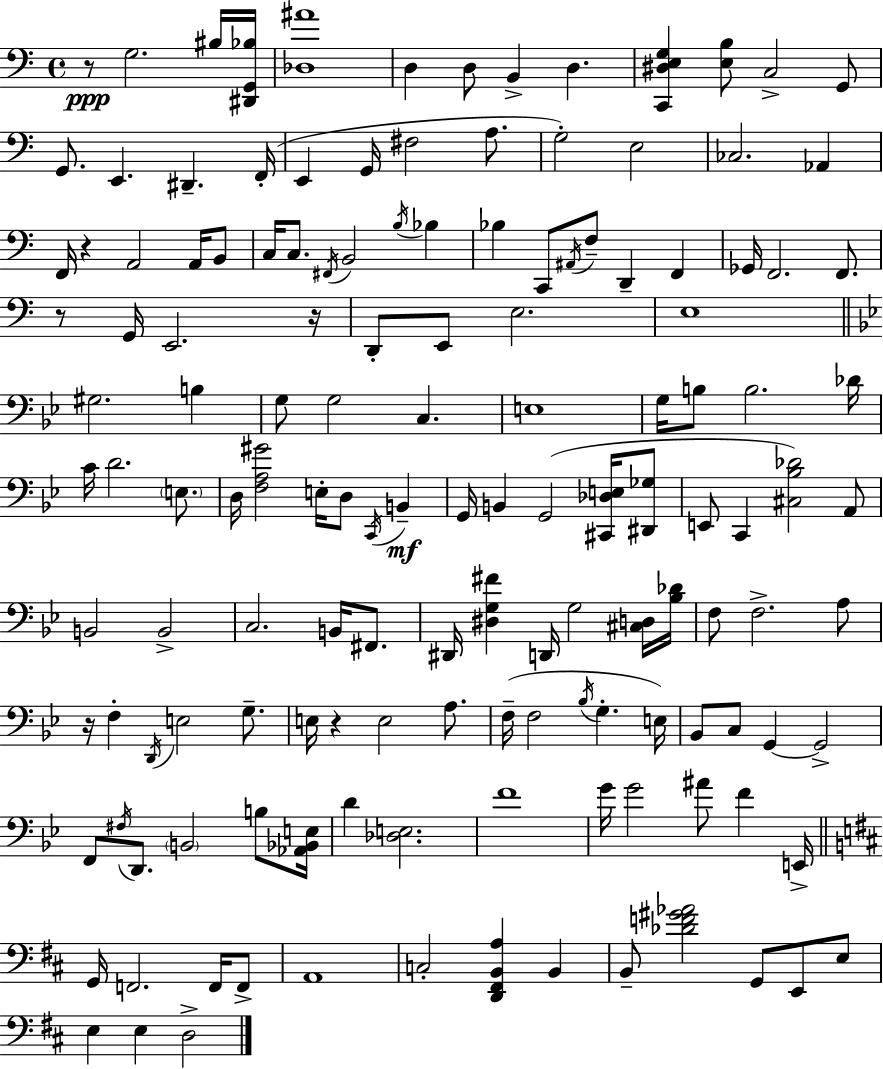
R/e G3/h. B#3/s [D#2,G2,Bb3]/s [Db3,A#4]/w D3/q D3/e B2/q D3/q. [C2,D#3,E3,G3]/q [E3,B3]/e C3/h G2/e G2/e. E2/q. D#2/q. F2/s E2/q G2/s F#3/h A3/e. G3/h E3/h Cb3/h. Ab2/q F2/s R/q A2/h A2/s B2/e C3/s C3/e. {F#2/s} B2/h {B3/s} Bb3/q Bb3/q C2/e {A#2/s} F3/e D2/q F2/q Gb2/s F2/h. F2/e. R/e G2/s E2/h. R/s D2/e E2/e E3/h. E3/w G#3/h. B3/q G3/e G3/h C3/q. E3/w G3/s B3/e B3/h. Db4/s C4/s D4/h. E3/e. D3/s [F3,A3,G#4]/h E3/s D3/e {C2/s} B2/q G2/s B2/q G2/h [C#2,Db3,E3]/s [D#2,Gb3]/e E2/e C2/q [C#3,Bb3,Db4]/h A2/e B2/h B2/h C3/h. B2/s F#2/e. D#2/s [D#3,G3,F#4]/q D2/s G3/h [C#3,D3]/s [Bb3,Db4]/s F3/e F3/h. A3/e R/s F3/q {D2/s} E3/h G3/e. E3/s R/q E3/h A3/e. F3/s F3/h {Bb3/s} G3/q. E3/s Bb2/e C3/e G2/q G2/h F2/e {F#3/s} D2/e. B2/h B3/e [Ab2,Bb2,E3]/s D4/q [Db3,E3]/h. F4/w G4/s G4/h A#4/e F4/q E2/s G2/s F2/h. F2/s F2/e A2/w C3/h [D2,F#2,B2,A3]/q B2/q B2/e [Db4,F4,G#4,Ab4]/h G2/e E2/e E3/e E3/q E3/q D3/h